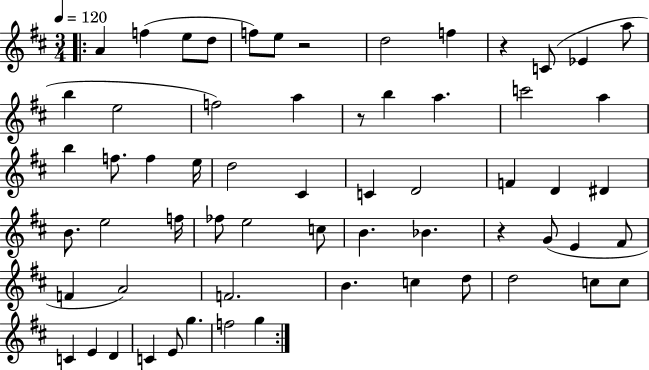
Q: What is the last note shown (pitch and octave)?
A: G5